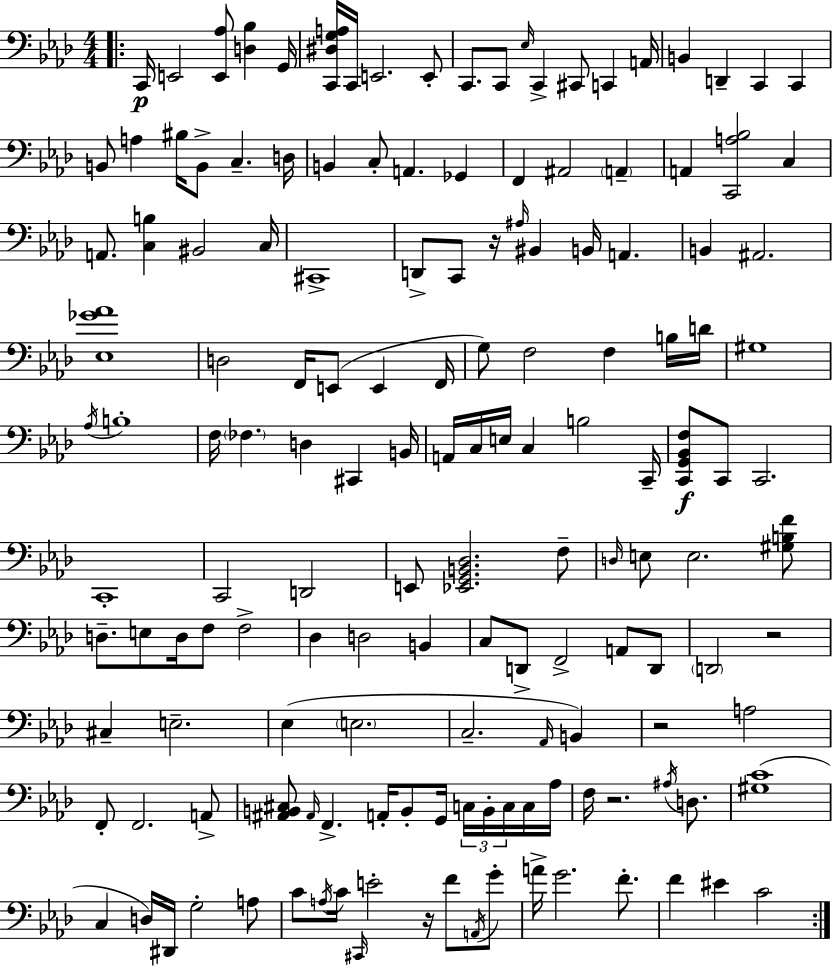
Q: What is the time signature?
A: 4/4